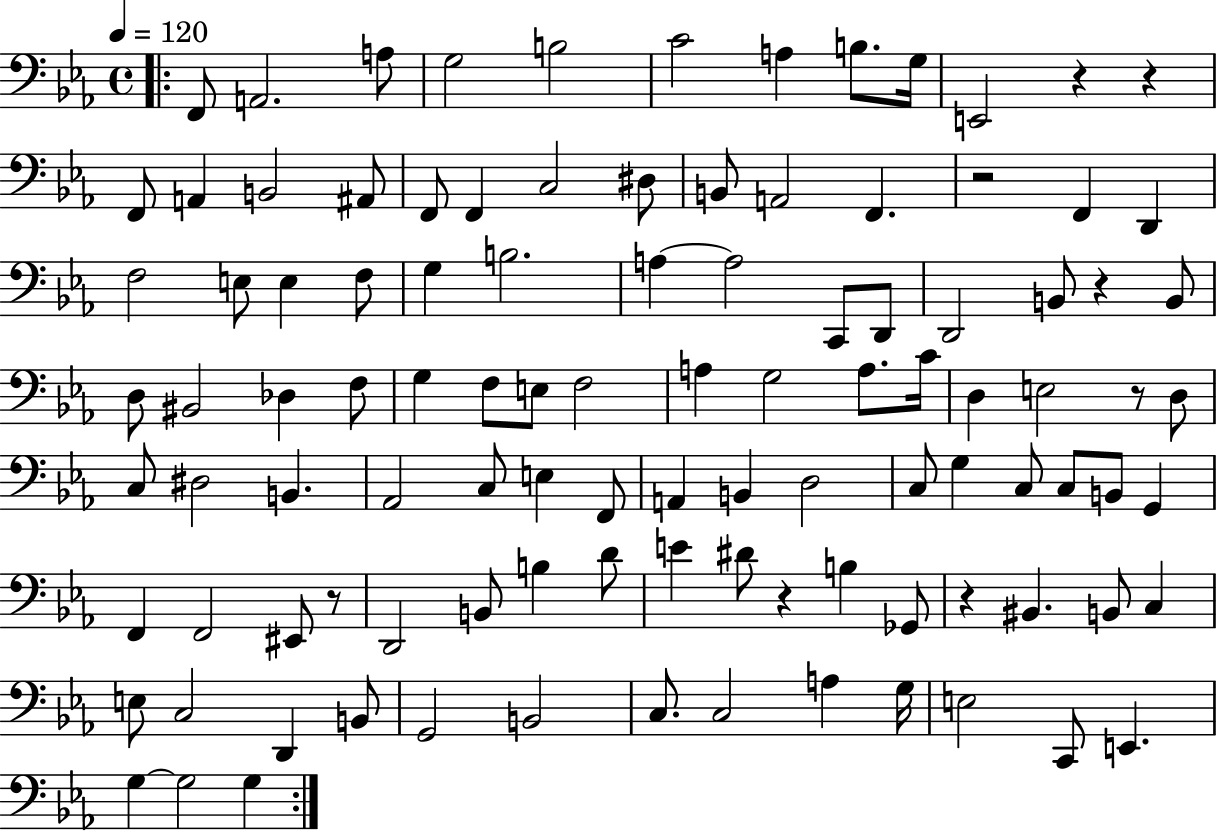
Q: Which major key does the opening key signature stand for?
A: Eb major